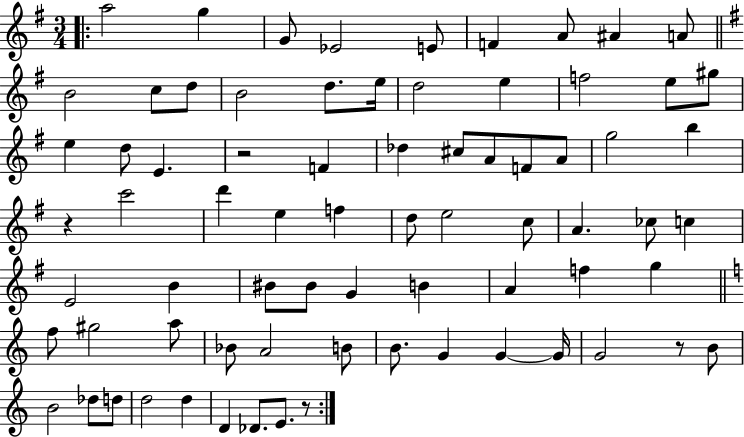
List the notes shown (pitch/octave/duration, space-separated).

A5/h G5/q G4/e Eb4/h E4/e F4/q A4/e A#4/q A4/e B4/h C5/e D5/e B4/h D5/e. E5/s D5/h E5/q F5/h E5/e G#5/e E5/q D5/e E4/q. R/h F4/q Db5/q C#5/e A4/e F4/e A4/e G5/h B5/q R/q C6/h D6/q E5/q F5/q D5/e E5/h C5/e A4/q. Cb5/e C5/q E4/h B4/q B#4/e B#4/e G4/q B4/q A4/q F5/q G5/q F5/e G#5/h A5/e Bb4/e A4/h B4/e B4/e. G4/q G4/q G4/s G4/h R/e B4/e B4/h Db5/e D5/e D5/h D5/q D4/q Db4/e. E4/e. R/e